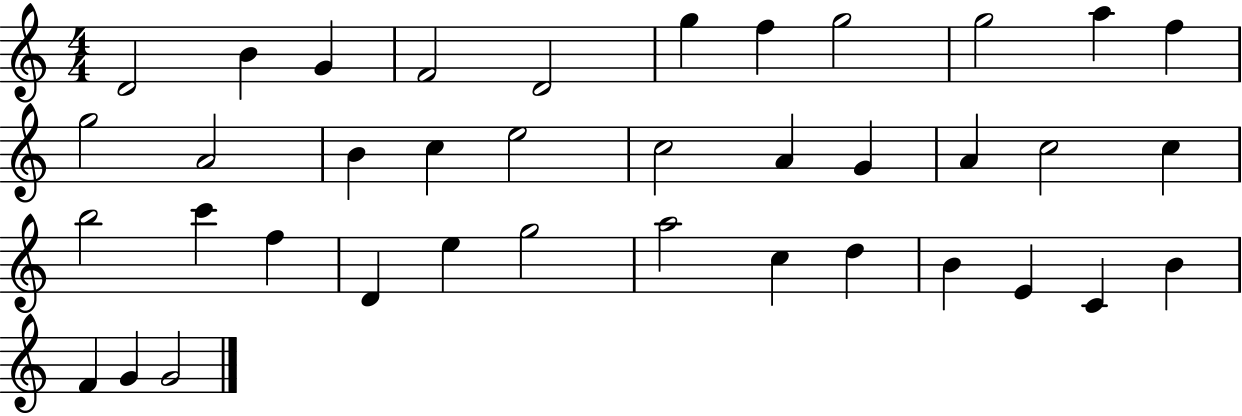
X:1
T:
M:4/4
L:1/8
K:C
D4 B2 G2 | F4 D4 | g2 f2 g4 | g4 a2 f2 |
g4 A4 | B2 c2 e4 | c4 A2 G2 | A2 c4 c2 |
b4 c'2 f2 | D2 e2 g4 | a4 c2 d2 | B2 E2 C2 B2 |
F2 G2 G4 |]